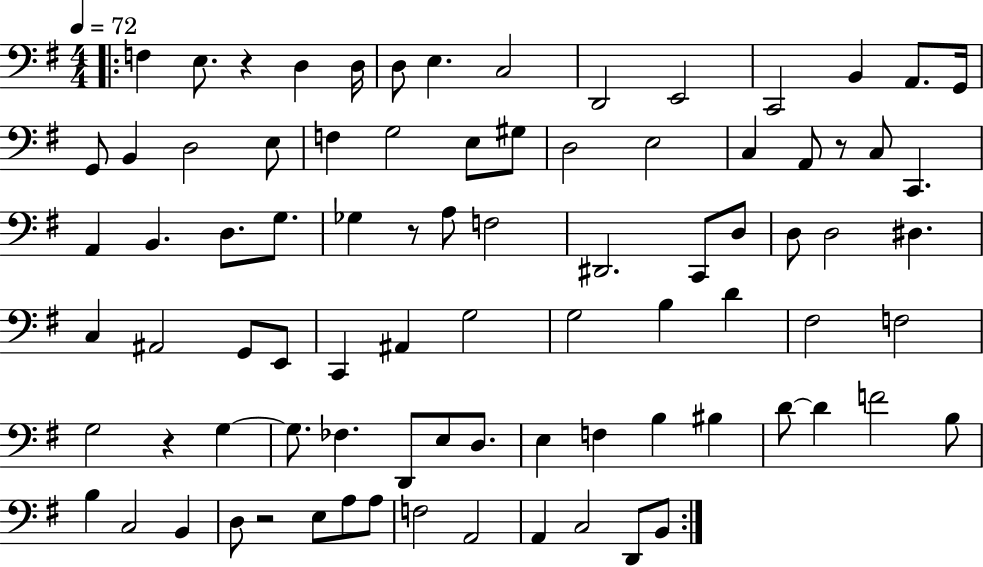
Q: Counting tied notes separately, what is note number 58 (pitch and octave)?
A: E3